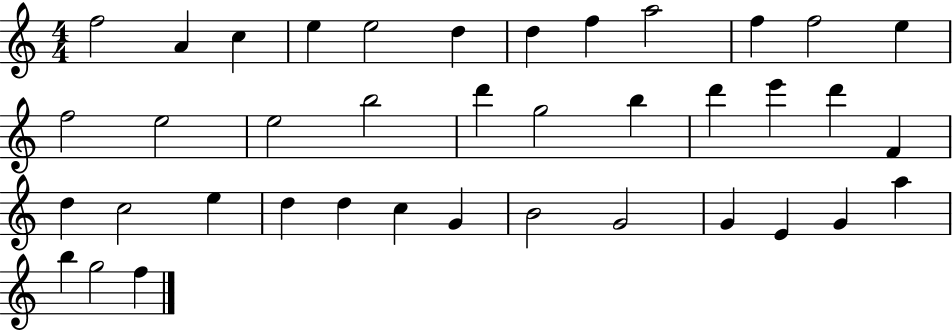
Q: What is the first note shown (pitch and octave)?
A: F5